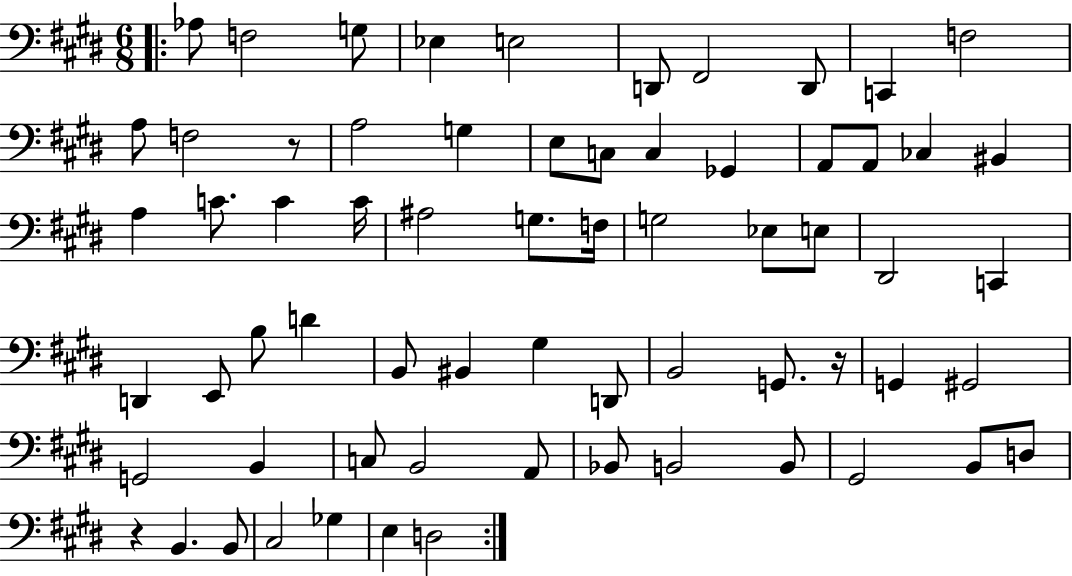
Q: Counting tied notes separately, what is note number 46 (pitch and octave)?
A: G#2